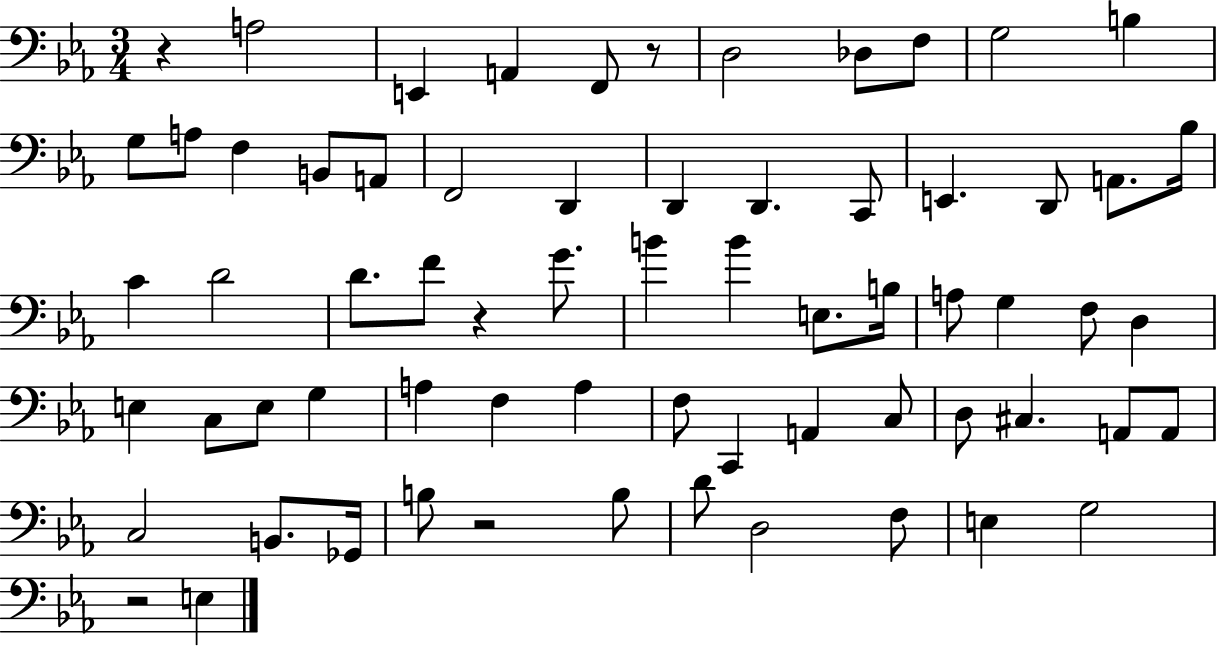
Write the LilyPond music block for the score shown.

{
  \clef bass
  \numericTimeSignature
  \time 3/4
  \key ees \major
  r4 a2 | e,4 a,4 f,8 r8 | d2 des8 f8 | g2 b4 | \break g8 a8 f4 b,8 a,8 | f,2 d,4 | d,4 d,4. c,8 | e,4. d,8 a,8. bes16 | \break c'4 d'2 | d'8. f'8 r4 g'8. | b'4 b'4 e8. b16 | a8 g4 f8 d4 | \break e4 c8 e8 g4 | a4 f4 a4 | f8 c,4 a,4 c8 | d8 cis4. a,8 a,8 | \break c2 b,8. ges,16 | b8 r2 b8 | d'8 d2 f8 | e4 g2 | \break r2 e4 | \bar "|."
}